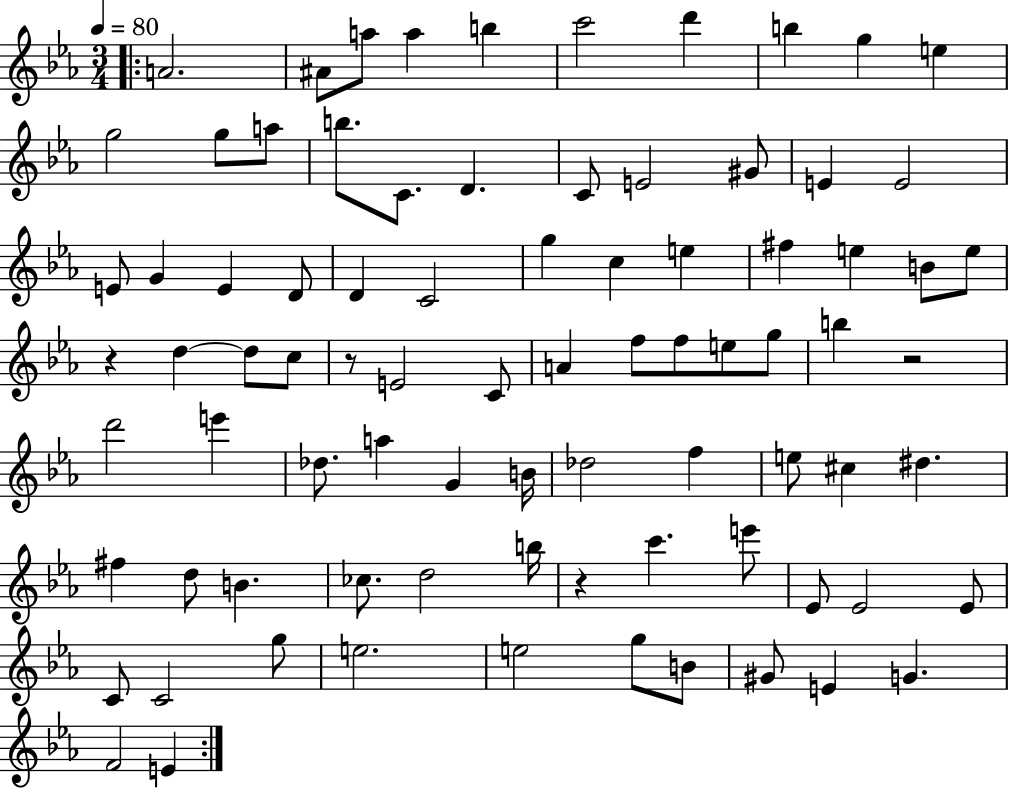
{
  \clef treble
  \numericTimeSignature
  \time 3/4
  \key ees \major
  \tempo 4 = 80
  \repeat volta 2 { \bar ".|:" a'2. | ais'8 a''8 a''4 b''4 | c'''2 d'''4 | b''4 g''4 e''4 | \break g''2 g''8 a''8 | b''8. c'8. d'4. | c'8 e'2 gis'8 | e'4 e'2 | \break e'8 g'4 e'4 d'8 | d'4 c'2 | g''4 c''4 e''4 | fis''4 e''4 b'8 e''8 | \break r4 d''4~ d''8 c''8 | r8 e'2 c'8 | a'4 f''8 f''8 e''8 g''8 | b''4 r2 | \break d'''2 e'''4 | des''8. a''4 g'4 b'16 | des''2 f''4 | e''8 cis''4 dis''4. | \break fis''4 d''8 b'4. | ces''8. d''2 b''16 | r4 c'''4. e'''8 | ees'8 ees'2 ees'8 | \break c'8 c'2 g''8 | e''2. | e''2 g''8 b'8 | gis'8 e'4 g'4. | \break f'2 e'4 | }
}